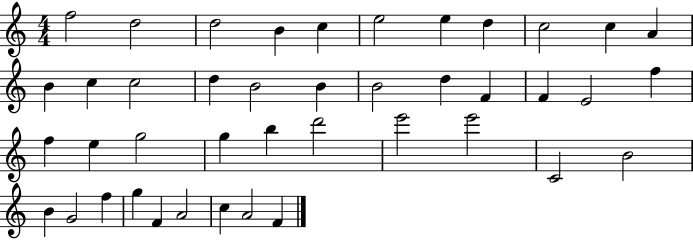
{
  \clef treble
  \numericTimeSignature
  \time 4/4
  \key c \major
  f''2 d''2 | d''2 b'4 c''4 | e''2 e''4 d''4 | c''2 c''4 a'4 | \break b'4 c''4 c''2 | d''4 b'2 b'4 | b'2 d''4 f'4 | f'4 e'2 f''4 | \break f''4 e''4 g''2 | g''4 b''4 d'''2 | e'''2 e'''2 | c'2 b'2 | \break b'4 g'2 f''4 | g''4 f'4 a'2 | c''4 a'2 f'4 | \bar "|."
}